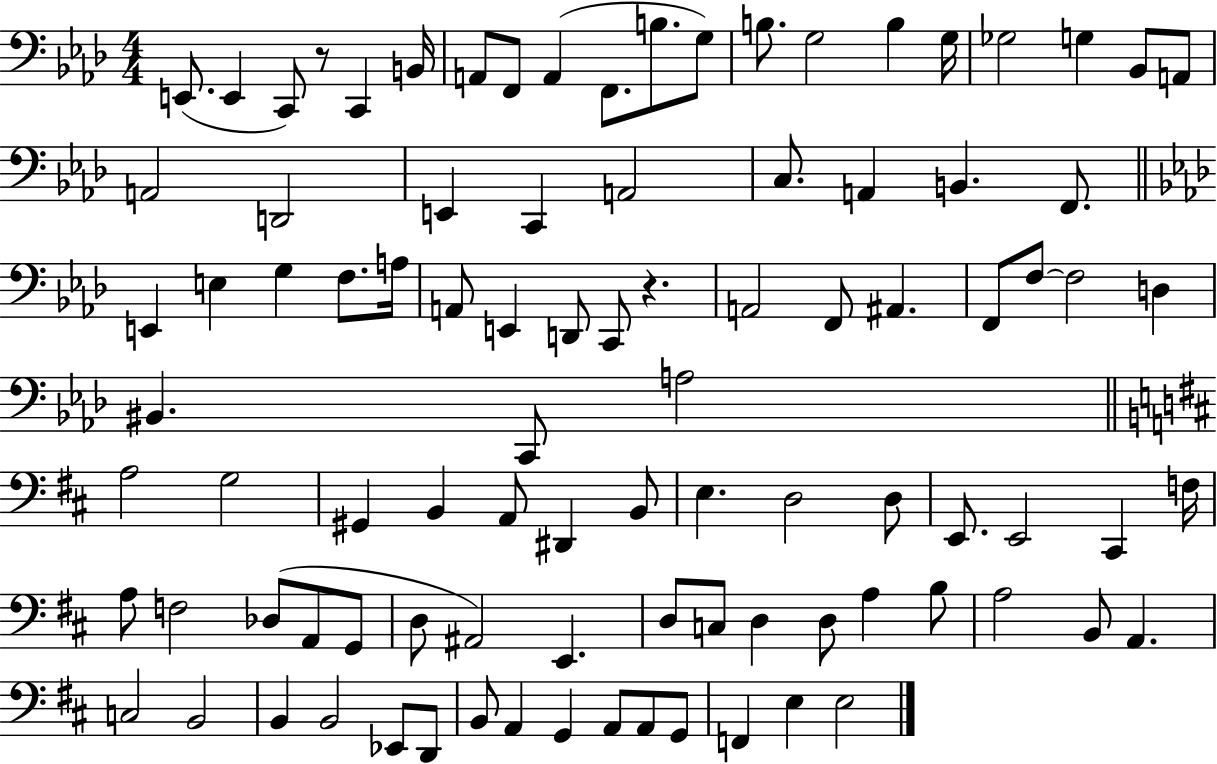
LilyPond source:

{
  \clef bass
  \numericTimeSignature
  \time 4/4
  \key aes \major
  e,8.( e,4 c,8) r8 c,4 b,16 | a,8 f,8 a,4( f,8. b8. g8) | b8. g2 b4 g16 | ges2 g4 bes,8 a,8 | \break a,2 d,2 | e,4 c,4 a,2 | c8. a,4 b,4. f,8. | \bar "||" \break \key f \minor e,4 e4 g4 f8. a16 | a,8 e,4 d,8 c,8 r4. | a,2 f,8 ais,4. | f,8 f8~ f2 d4 | \break bis,4. c,8 a2 | \bar "||" \break \key d \major a2 g2 | gis,4 b,4 a,8 dis,4 b,8 | e4. d2 d8 | e,8. e,2 cis,4 f16 | \break a8 f2 des8( a,8 g,8 | d8 ais,2) e,4. | d8 c8 d4 d8 a4 b8 | a2 b,8 a,4. | \break c2 b,2 | b,4 b,2 ees,8 d,8 | b,8 a,4 g,4 a,8 a,8 g,8 | f,4 e4 e2 | \break \bar "|."
}